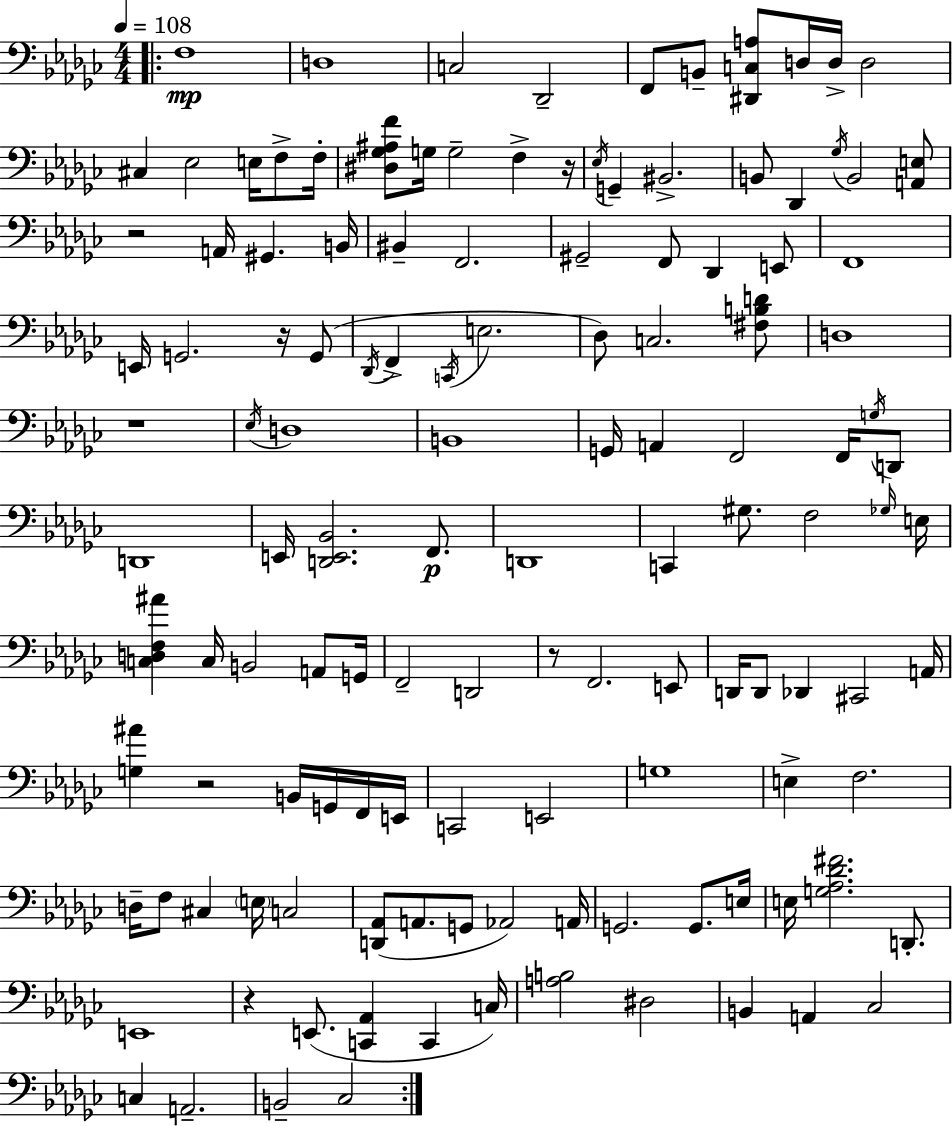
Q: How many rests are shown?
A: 7